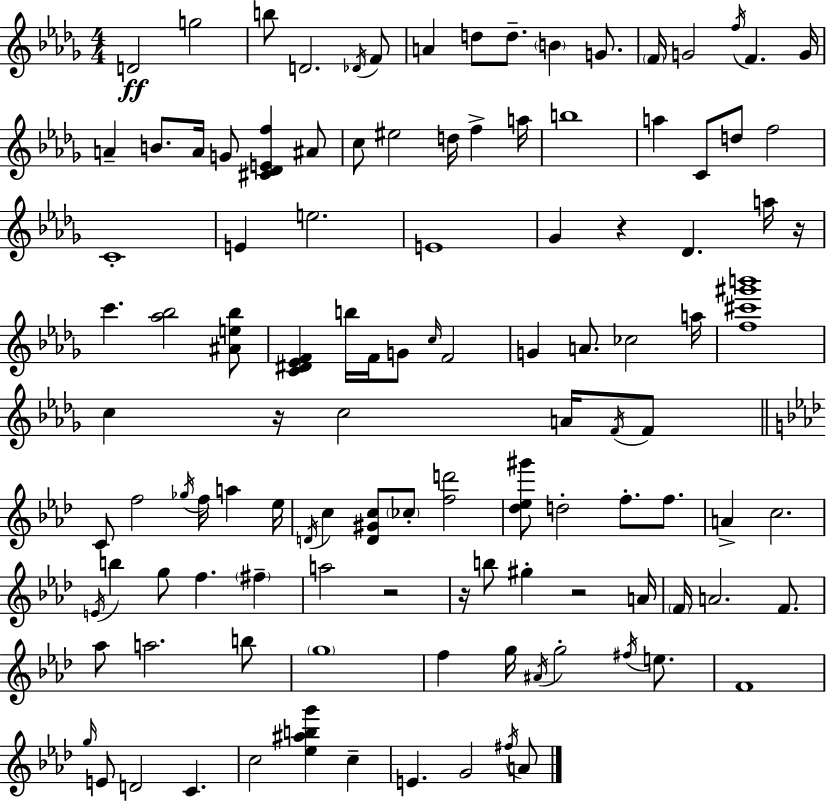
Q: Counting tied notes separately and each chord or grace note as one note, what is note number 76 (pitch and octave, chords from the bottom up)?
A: E4